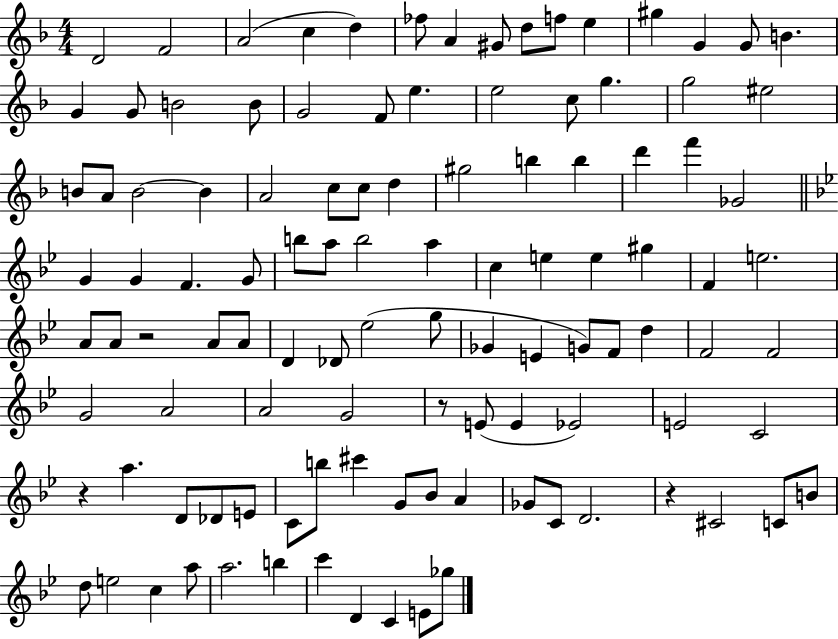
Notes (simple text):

D4/h F4/h A4/h C5/q D5/q Fb5/e A4/q G#4/e D5/e F5/e E5/q G#5/q G4/q G4/e B4/q. G4/q G4/e B4/h B4/e G4/h F4/e E5/q. E5/h C5/e G5/q. G5/h E#5/h B4/e A4/e B4/h B4/q A4/h C5/e C5/e D5/q G#5/h B5/q B5/q D6/q F6/q Gb4/h G4/q G4/q F4/q. G4/e B5/e A5/e B5/h A5/q C5/q E5/q E5/q G#5/q F4/q E5/h. A4/e A4/e R/h A4/e A4/e D4/q Db4/e Eb5/h G5/e Gb4/q E4/q G4/e F4/e D5/q F4/h F4/h G4/h A4/h A4/h G4/h R/e E4/e E4/q Eb4/h E4/h C4/h R/q A5/q. D4/e Db4/e E4/e C4/e B5/e C#6/q G4/e Bb4/e A4/q Gb4/e C4/e D4/h. R/q C#4/h C4/e B4/e D5/e E5/h C5/q A5/e A5/h. B5/q C6/q D4/q C4/q E4/e Gb5/e